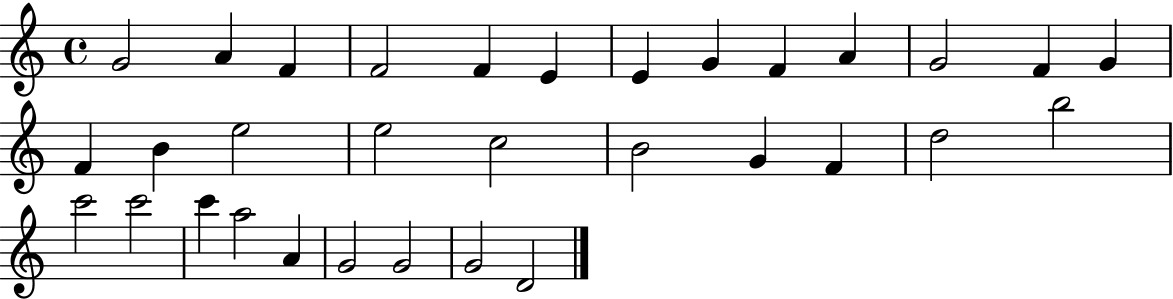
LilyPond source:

{
  \clef treble
  \time 4/4
  \defaultTimeSignature
  \key c \major
  g'2 a'4 f'4 | f'2 f'4 e'4 | e'4 g'4 f'4 a'4 | g'2 f'4 g'4 | \break f'4 b'4 e''2 | e''2 c''2 | b'2 g'4 f'4 | d''2 b''2 | \break c'''2 c'''2 | c'''4 a''2 a'4 | g'2 g'2 | g'2 d'2 | \break \bar "|."
}